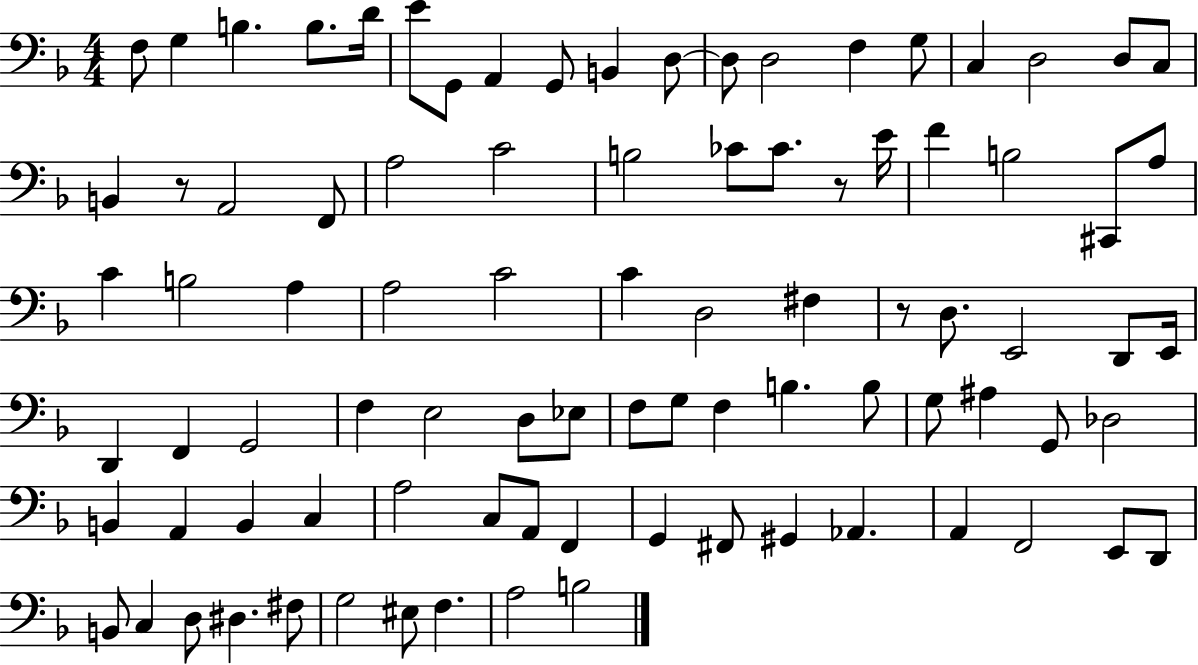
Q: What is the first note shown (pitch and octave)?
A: F3